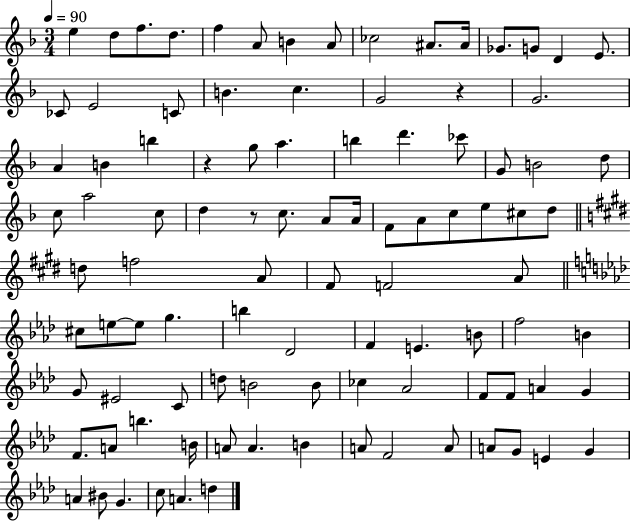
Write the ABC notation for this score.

X:1
T:
M:3/4
L:1/8
Q:1/4=90
K:F
e2 d f3/2 d3/2 | f2 A =B2 A | _c4 ^A3/2 ^A/2 | _G3/2 =G D2 E3/2 |
_C E4 =C | =B3 c3 | G4 z2 | G6 |
A2 =B2 =b2 | z2 g a3 | =b2 d'3 _c' | G =B4 d |
c a4 c | d2 z c3/2 A A/2 | F A c e ^c d ||
K:E
=d =f4 A | F =F4 A ||
K:Ab
^c =e- =e g3 | =b2 D4 | F2 =E3 =B | f4 =B2 |
G ^E4 C | =d =B4 =B | _c2 A4 | F F =A2 G2 |
F3/2 =A =b3 =B/2 | =A =A3 =B2 | =A F4 =A | =A G =E2 G2 |
=A2 ^B G3 | c =A3 =d2 |]